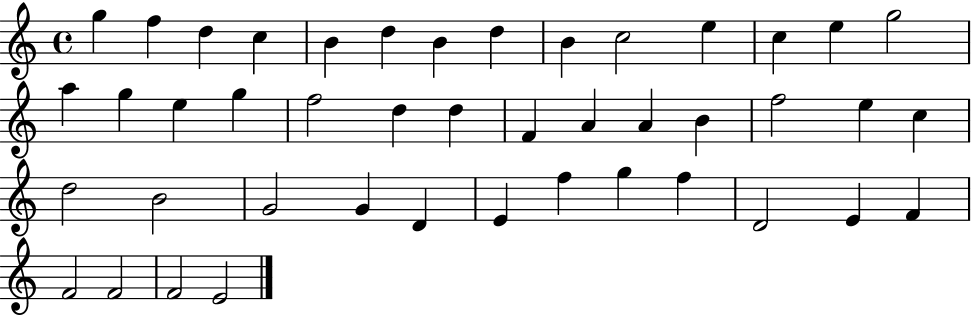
X:1
T:
M:C
L:1/8
K:C
g2 f2 d2 c2 | B2 d2 B2 d2 | B2 c4 e2 | c2 e2 g4 |
a2 g2 e2 g2 | f4 d2 d2 | F2 A2 A2 B2 | f4 e2 c2 |
d4 B4 | G4 G2 D2 | E2 f2 g2 f2 | D4 E2 F2 |
F4 F4 | F4 E4 |]